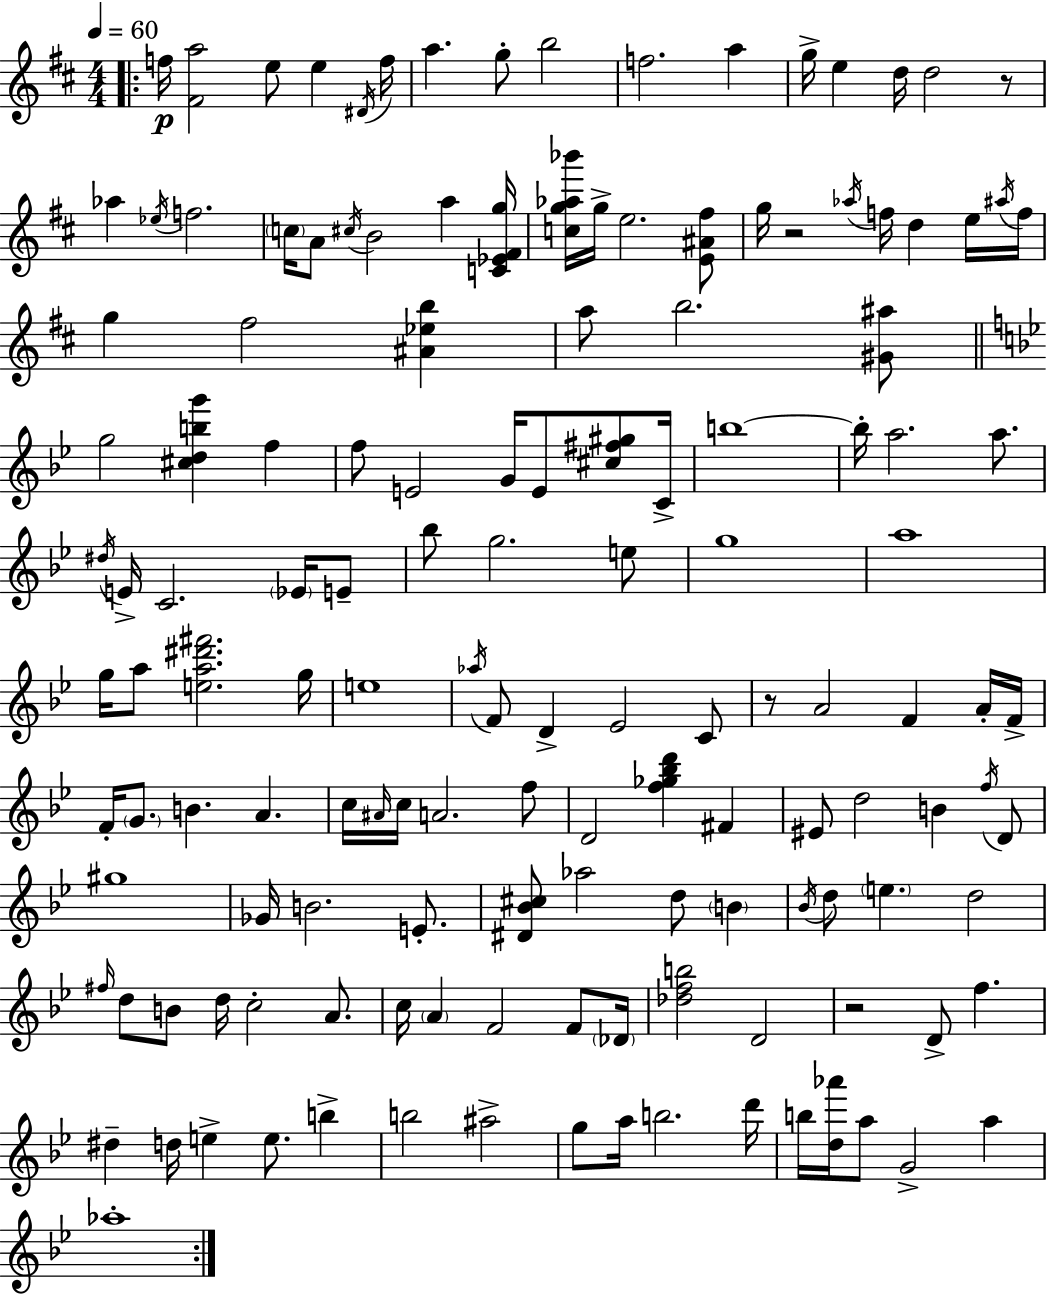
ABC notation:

X:1
T:
M:4/4
L:1/8
Q:1/4=60
K:D
|: !p!=f/2 [^Fa]4 e e2 {/^D/2} =f/2 | a3 .g b4 | =f6 a2 | !accent!g/2 e2 d/2 d4 z |
_a2 {/_e/2} =f6 | =c/2 A {/^c/2} B4 a2 [=C_EFg]/2 | [=cg_a_b']/2 !accent!g/2 e6 [E^Af] | g/2 z4 {/_a/2} =f/2 d2 e/2 {/^a/2} =f/2 |
g2 f4 [^A_eb]2 | a b6 [^G^a] ||
K:Bb
g4 [^cd=bg']2 f2 | f =E4 G/2 =E [^c^f^g] !accent!=C/2 | =b8- | .=b/2 a6 a3/2 |
{/^d/2} !accent!=E/2 C6 _E/2 !tenuto!=E | b g6 =e | g8 | a8 |
g/2 a [=ea^d'^f']6 g/2 | =e8 | {/_a/2} F !accent!D2 E4 C | z A4 F2 .A/2 !accent!F/2 |
.F/2 G3/2 =B3 A3 | c/2 {^A/2} c/2 =A6 f | D4 [f_gbd']2 ^F2 | ^E d4 =B2 {/f/2} D |
^g8 | _G/2 =B6 .=E3/2 | [^DB^c] _a4 =d =B2 | {/B/2} d =e3 d4 |
{^f/2} d =B d/2 .c4 A3/2 | c/2 A2 F4 F _D/2 | [_df=b]4 =D4 | z4 !accent!D f3 |
!tenuto!^d2 =d/2 !accent!=e2 =e3/2 !accent!=b2 | =b4 !accent!^a4 | g a/2 =b6 d'/2 | =b/2 [d_a']/2 =a !accent!G4 =a2 |
._a8 :|